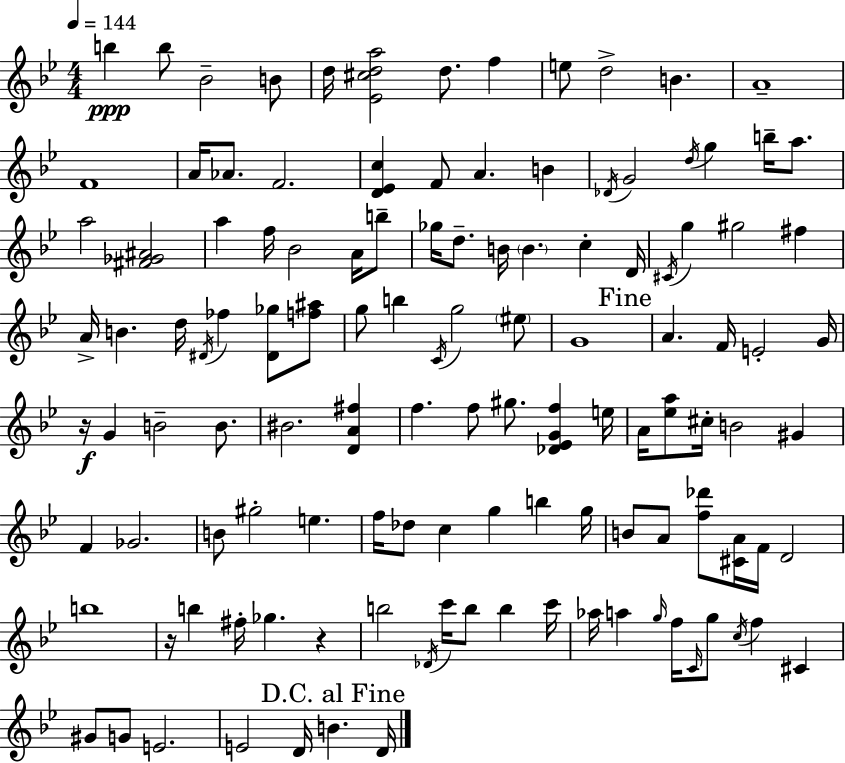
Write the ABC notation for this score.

X:1
T:
M:4/4
L:1/8
Q:1/4=144
K:Gm
!ppp!=b2 =b !tenuto!_B4 =B | d/2 [E^cda]4 d3/2 f2 | =e !accent!d4 =B3 | !tenuto!A8 |
F8 | A/2 _A3/2 F6 | [DEc]2 F A3 =B2 | {/_D/2} G4 {/=d/2} g2 !tenuto!=b/2 a3/2 |
a4 [^F_G^A]4 | a2 f/2 B4 A/2 !tenuto!=b | _g/2 !tenuto!d3/2 =B/2 =B3 .c2 D/2 | {/^C/2} g2 ^g4 ^f2 |
!accent!A/2 =B3 d/2 {/^D/2} _f2 [^D_g] [=f^a] | g =b2 {/C/2} g4 ^e | G8 "^Fine"| A3 F/2 .=E4 G/2 |
!f!z/2 G2 !tenuto!=B4 =B3/2 | ^B6 [DA^f]2 | f3 f ^g3/2 [_DE=Gf]2 =e/2 | A/2 [ea] .^c/2 =B4 ^G2 |
F2 _G6 | =B .^g4 =e3 | f/2 _d c2 g2 =b2 g/2 | =B A [f_d'] [^CA]/2 F/2 =D4 |
=b8 | z/2 =b2 .^f/2 _g3 z2 | =b4 {/_D/2} c'/2 =b =b2 c'/2 | _a/2 =a2 {g/2} f/2 {C/2} g {/c/2} f2 ^C2 |
^G =G =E6 | =E4 D/2 =B3 D/2 "^D.C. al Fine"|]